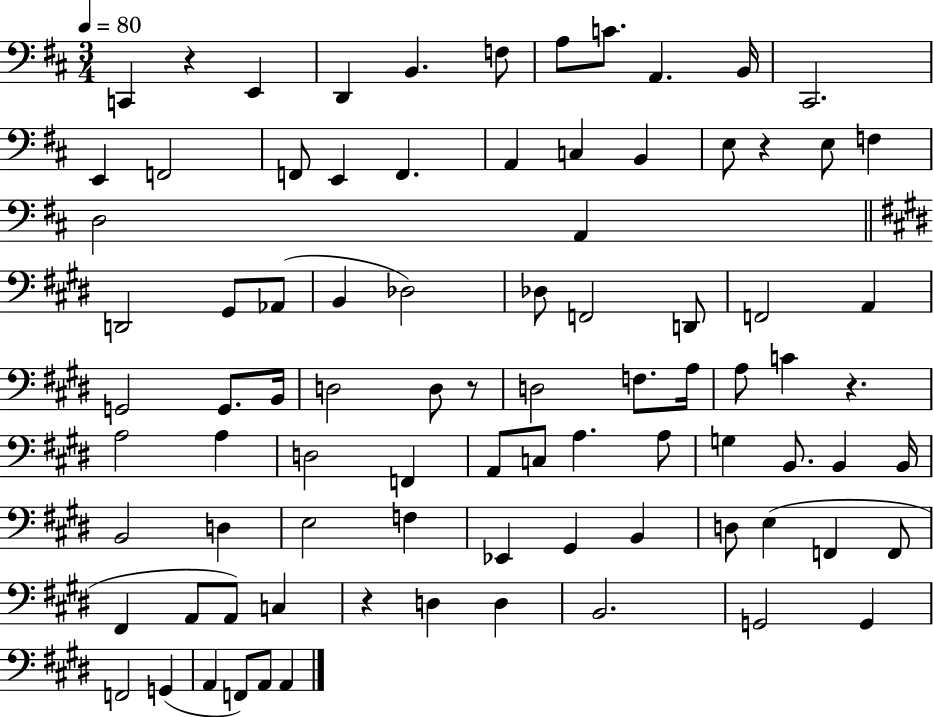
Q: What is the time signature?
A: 3/4